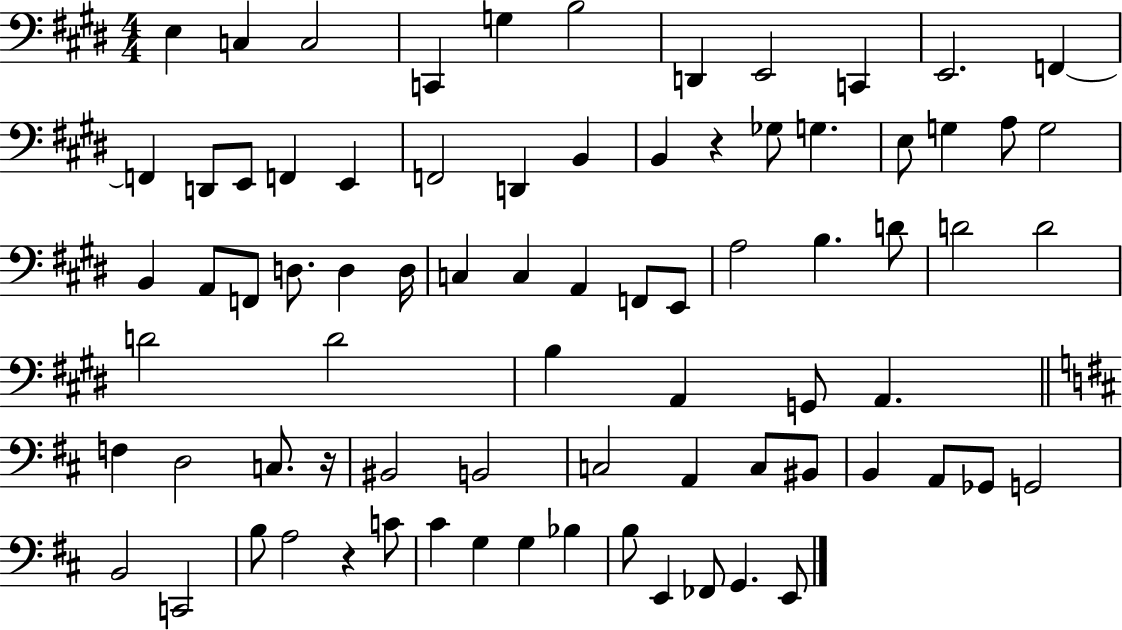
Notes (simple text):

E3/q C3/q C3/h C2/q G3/q B3/h D2/q E2/h C2/q E2/h. F2/q F2/q D2/e E2/e F2/q E2/q F2/h D2/q B2/q B2/q R/q Gb3/e G3/q. E3/e G3/q A3/e G3/h B2/q A2/e F2/e D3/e. D3/q D3/s C3/q C3/q A2/q F2/e E2/e A3/h B3/q. D4/e D4/h D4/h D4/h D4/h B3/q A2/q G2/e A2/q. F3/q D3/h C3/e. R/s B#2/h B2/h C3/h A2/q C3/e B#2/e B2/q A2/e Gb2/e G2/h B2/h C2/h B3/e A3/h R/q C4/e C#4/q G3/q G3/q Bb3/q B3/e E2/q Fb2/e G2/q. E2/e